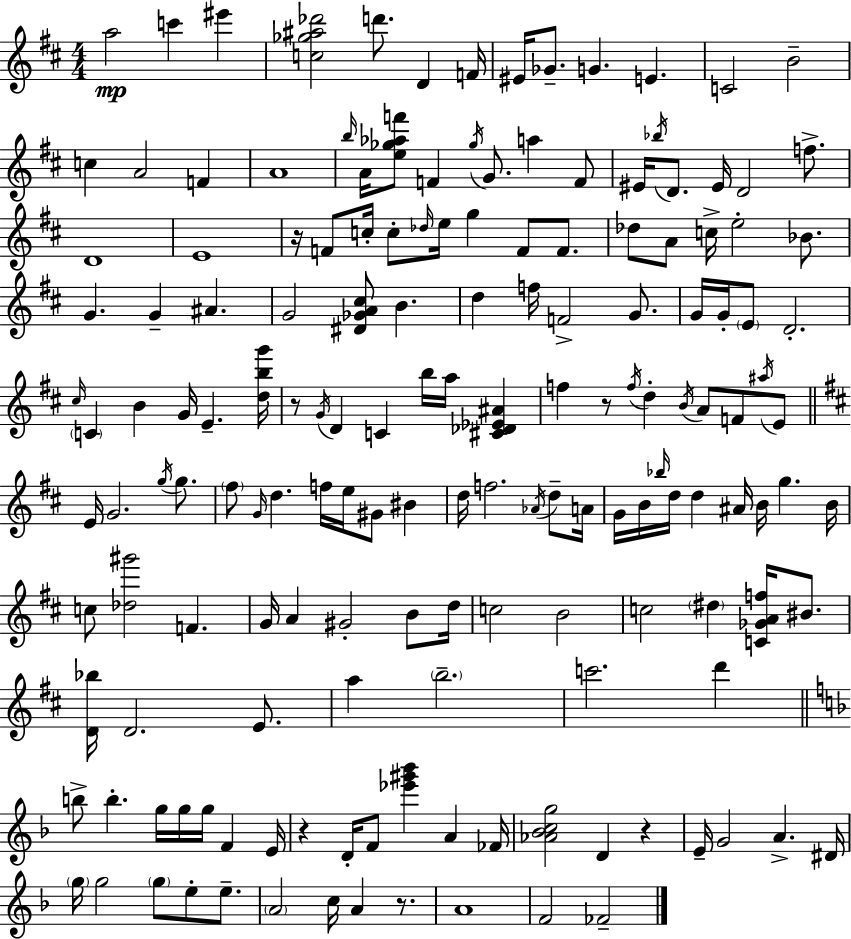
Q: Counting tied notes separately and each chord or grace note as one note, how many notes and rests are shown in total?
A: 161